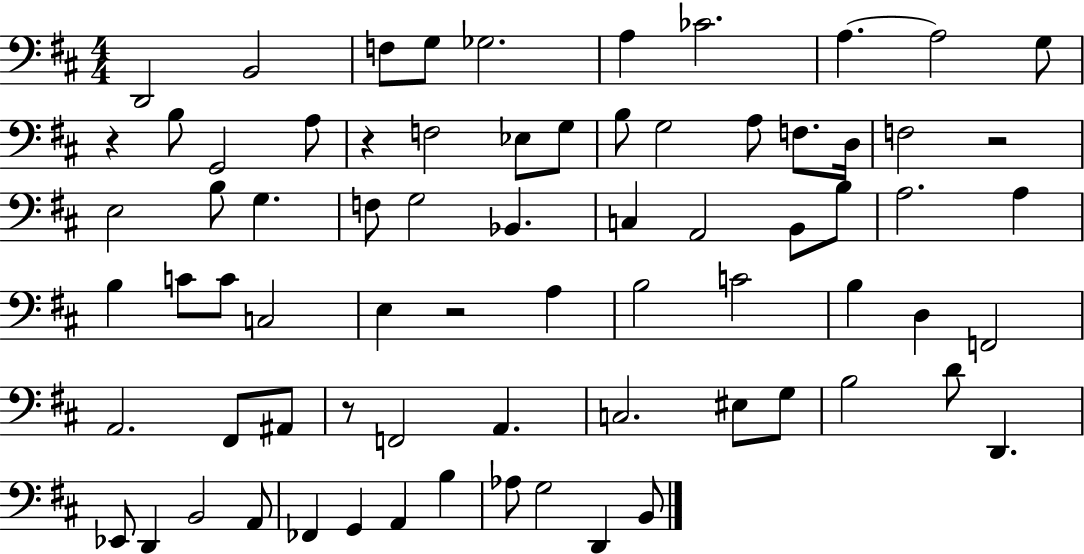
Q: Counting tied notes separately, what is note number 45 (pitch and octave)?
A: F2